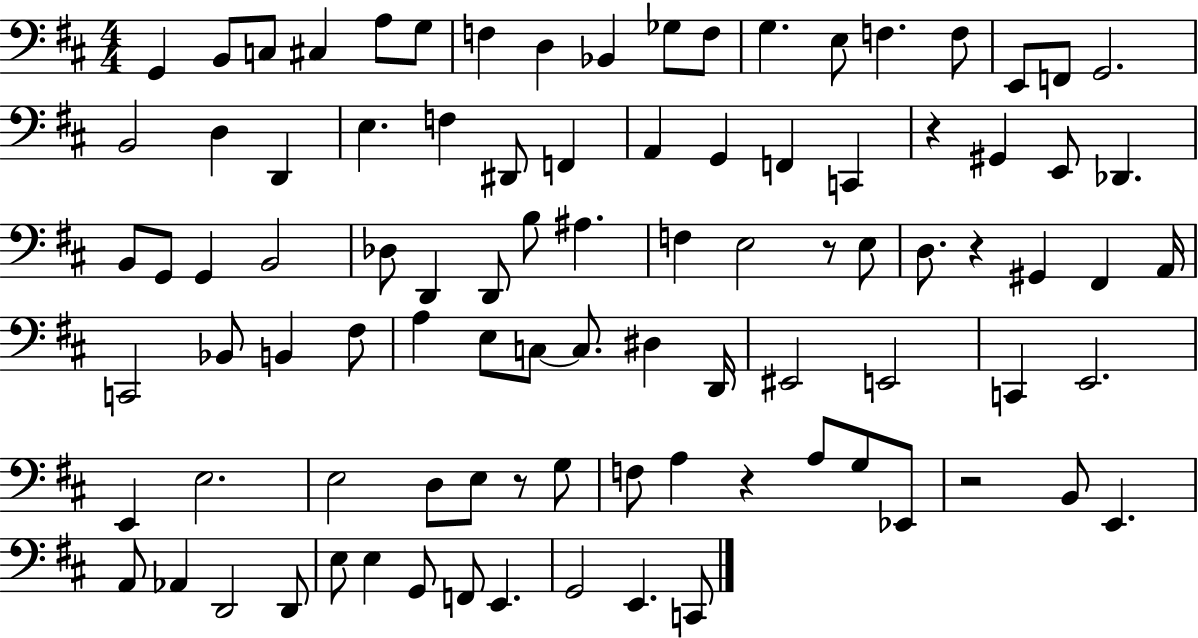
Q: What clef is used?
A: bass